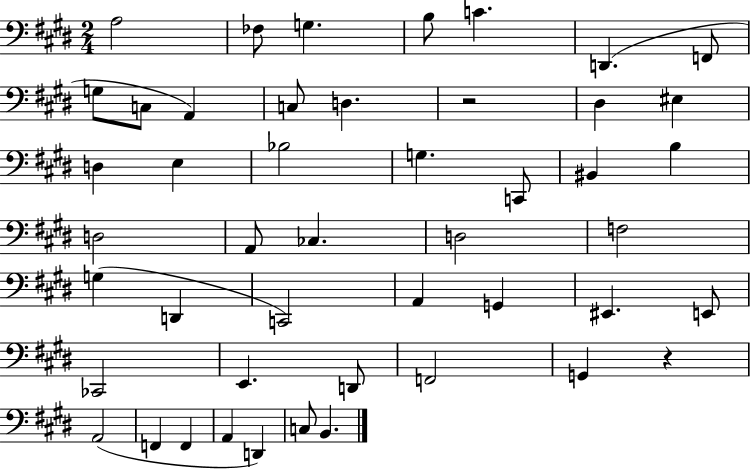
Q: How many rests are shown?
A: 2